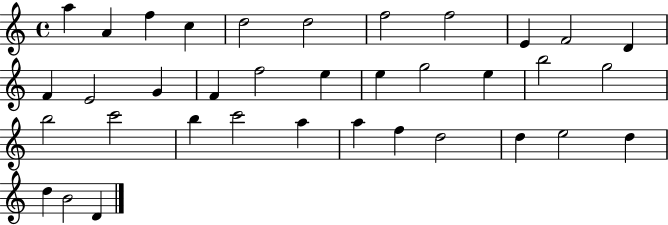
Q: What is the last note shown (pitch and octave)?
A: D4